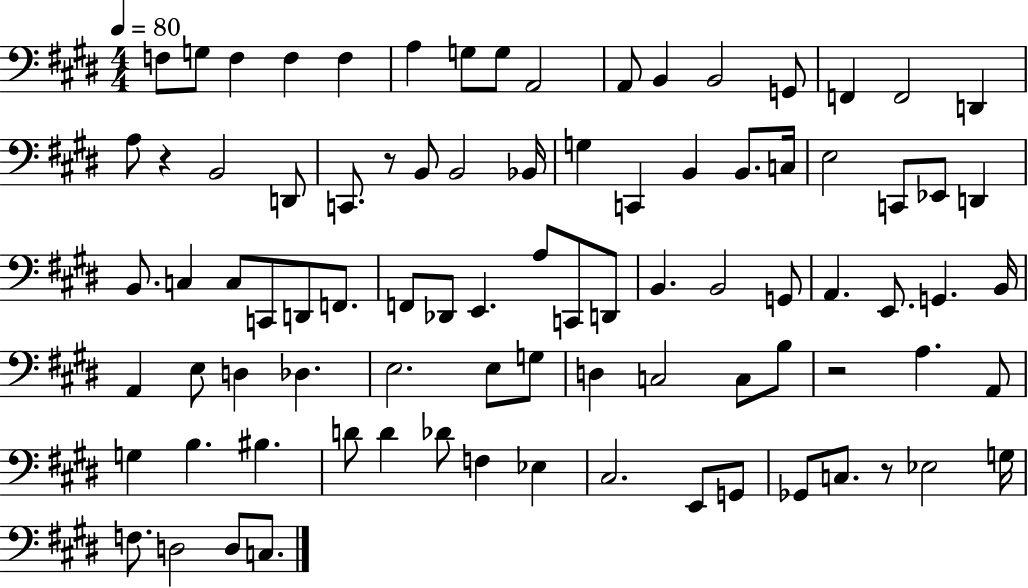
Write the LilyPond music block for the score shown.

{
  \clef bass
  \numericTimeSignature
  \time 4/4
  \key e \major
  \tempo 4 = 80
  f8 g8 f4 f4 f4 | a4 g8 g8 a,2 | a,8 b,4 b,2 g,8 | f,4 f,2 d,4 | \break a8 r4 b,2 d,8 | c,8. r8 b,8 b,2 bes,16 | g4 c,4 b,4 b,8. c16 | e2 c,8 ees,8 d,4 | \break b,8. c4 c8 c,8 d,8 f,8. | f,8 des,8 e,4. a8 c,8 d,8 | b,4. b,2 g,8 | a,4. e,8. g,4. b,16 | \break a,4 e8 d4 des4. | e2. e8 g8 | d4 c2 c8 b8 | r2 a4. a,8 | \break g4 b4. bis4. | d'8 d'4 des'8 f4 ees4 | cis2. e,8 g,8 | ges,8 c8. r8 ees2 g16 | \break f8. d2 d8 c8. | \bar "|."
}